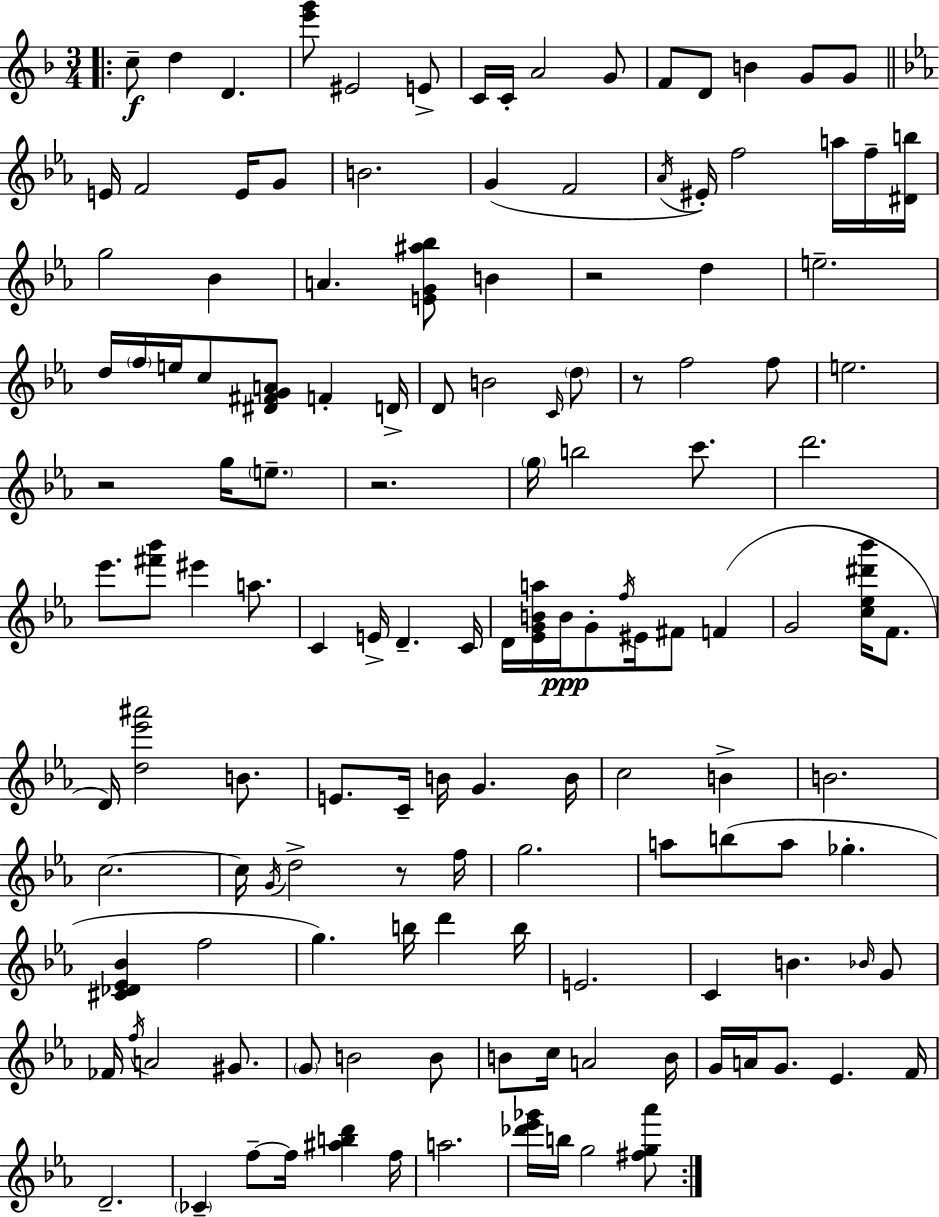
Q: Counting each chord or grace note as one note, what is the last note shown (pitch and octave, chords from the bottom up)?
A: [F#5,G5,Ab6]